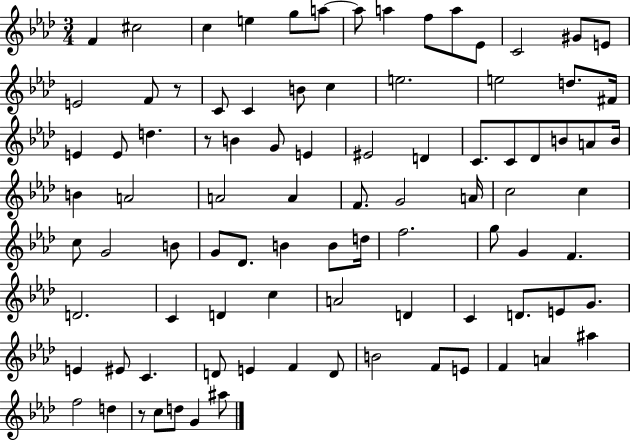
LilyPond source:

{
  \clef treble
  \numericTimeSignature
  \time 3/4
  \key aes \major
  f'4 cis''2 | c''4 e''4 g''8 a''8~ | a''8 a''4 f''8 a''8 ees'8 | c'2 gis'8 e'8 | \break e'2 f'8 r8 | c'8 c'4 b'8 c''4 | e''2. | e''2 d''8. fis'16 | \break e'4 e'8 d''4. | r8 b'4 g'8 e'4 | eis'2 d'4 | c'8. c'8 des'8 b'8 a'8 b'16 | \break b'4 a'2 | a'2 a'4 | f'8. g'2 a'16 | c''2 c''4 | \break c''8 g'2 b'8 | g'8 des'8. b'4 b'8 d''16 | f''2. | g''8 g'4 f'4. | \break d'2. | c'4 d'4 c''4 | a'2 d'4 | c'4 d'8. e'8 g'8. | \break e'4 eis'8 c'4. | d'8 e'4 f'4 d'8 | b'2 f'8 e'8 | f'4 a'4 ais''4 | \break f''2 d''4 | r8 c''8 d''8 g'4 ais''8 | \bar "|."
}